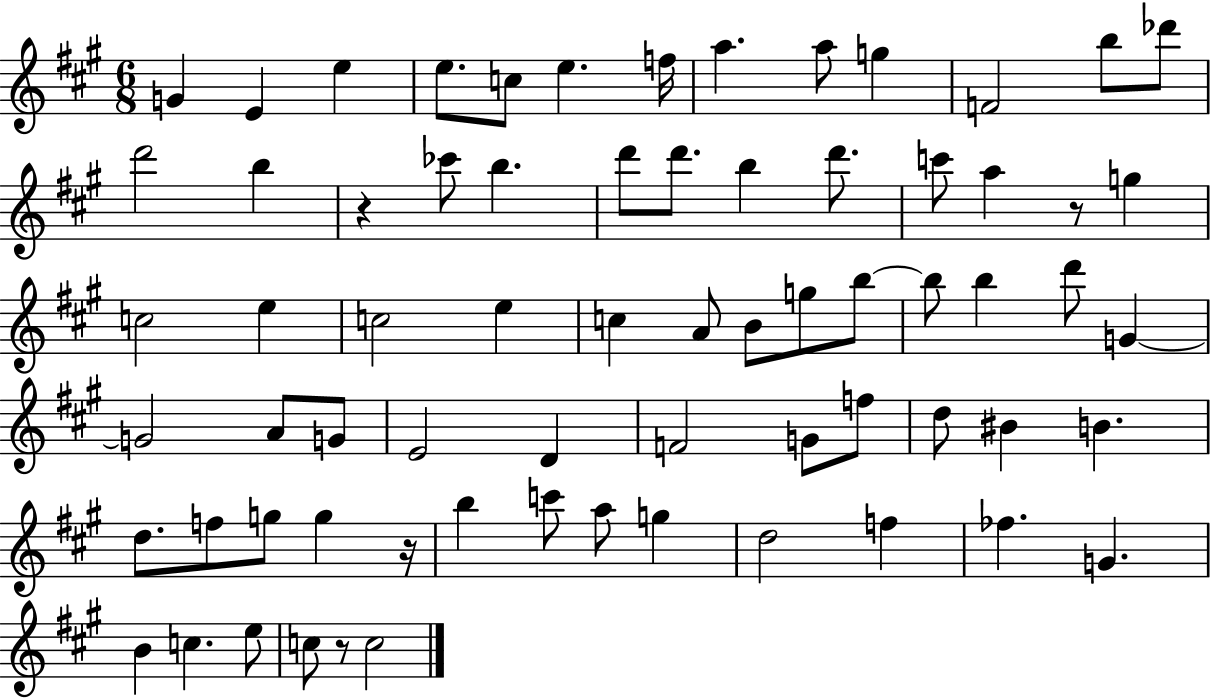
G4/q E4/q E5/q E5/e. C5/e E5/q. F5/s A5/q. A5/e G5/q F4/h B5/e Db6/e D6/h B5/q R/q Cb6/e B5/q. D6/e D6/e. B5/q D6/e. C6/e A5/q R/e G5/q C5/h E5/q C5/h E5/q C5/q A4/e B4/e G5/e B5/e B5/e B5/q D6/e G4/q G4/h A4/e G4/e E4/h D4/q F4/h G4/e F5/e D5/e B#4/q B4/q. D5/e. F5/e G5/e G5/q R/s B5/q C6/e A5/e G5/q D5/h F5/q Fb5/q. G4/q. B4/q C5/q. E5/e C5/e R/e C5/h